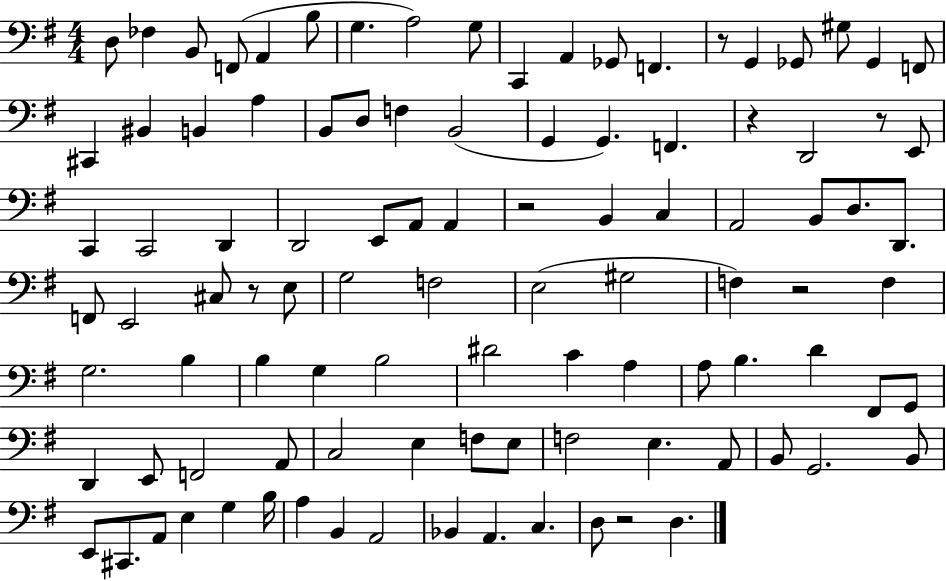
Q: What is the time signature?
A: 4/4